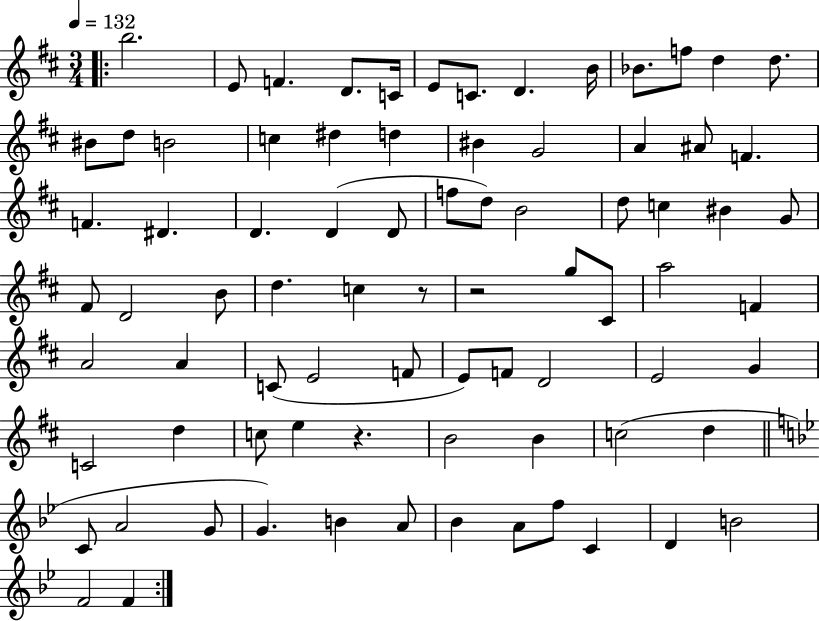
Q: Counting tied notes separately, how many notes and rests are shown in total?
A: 80